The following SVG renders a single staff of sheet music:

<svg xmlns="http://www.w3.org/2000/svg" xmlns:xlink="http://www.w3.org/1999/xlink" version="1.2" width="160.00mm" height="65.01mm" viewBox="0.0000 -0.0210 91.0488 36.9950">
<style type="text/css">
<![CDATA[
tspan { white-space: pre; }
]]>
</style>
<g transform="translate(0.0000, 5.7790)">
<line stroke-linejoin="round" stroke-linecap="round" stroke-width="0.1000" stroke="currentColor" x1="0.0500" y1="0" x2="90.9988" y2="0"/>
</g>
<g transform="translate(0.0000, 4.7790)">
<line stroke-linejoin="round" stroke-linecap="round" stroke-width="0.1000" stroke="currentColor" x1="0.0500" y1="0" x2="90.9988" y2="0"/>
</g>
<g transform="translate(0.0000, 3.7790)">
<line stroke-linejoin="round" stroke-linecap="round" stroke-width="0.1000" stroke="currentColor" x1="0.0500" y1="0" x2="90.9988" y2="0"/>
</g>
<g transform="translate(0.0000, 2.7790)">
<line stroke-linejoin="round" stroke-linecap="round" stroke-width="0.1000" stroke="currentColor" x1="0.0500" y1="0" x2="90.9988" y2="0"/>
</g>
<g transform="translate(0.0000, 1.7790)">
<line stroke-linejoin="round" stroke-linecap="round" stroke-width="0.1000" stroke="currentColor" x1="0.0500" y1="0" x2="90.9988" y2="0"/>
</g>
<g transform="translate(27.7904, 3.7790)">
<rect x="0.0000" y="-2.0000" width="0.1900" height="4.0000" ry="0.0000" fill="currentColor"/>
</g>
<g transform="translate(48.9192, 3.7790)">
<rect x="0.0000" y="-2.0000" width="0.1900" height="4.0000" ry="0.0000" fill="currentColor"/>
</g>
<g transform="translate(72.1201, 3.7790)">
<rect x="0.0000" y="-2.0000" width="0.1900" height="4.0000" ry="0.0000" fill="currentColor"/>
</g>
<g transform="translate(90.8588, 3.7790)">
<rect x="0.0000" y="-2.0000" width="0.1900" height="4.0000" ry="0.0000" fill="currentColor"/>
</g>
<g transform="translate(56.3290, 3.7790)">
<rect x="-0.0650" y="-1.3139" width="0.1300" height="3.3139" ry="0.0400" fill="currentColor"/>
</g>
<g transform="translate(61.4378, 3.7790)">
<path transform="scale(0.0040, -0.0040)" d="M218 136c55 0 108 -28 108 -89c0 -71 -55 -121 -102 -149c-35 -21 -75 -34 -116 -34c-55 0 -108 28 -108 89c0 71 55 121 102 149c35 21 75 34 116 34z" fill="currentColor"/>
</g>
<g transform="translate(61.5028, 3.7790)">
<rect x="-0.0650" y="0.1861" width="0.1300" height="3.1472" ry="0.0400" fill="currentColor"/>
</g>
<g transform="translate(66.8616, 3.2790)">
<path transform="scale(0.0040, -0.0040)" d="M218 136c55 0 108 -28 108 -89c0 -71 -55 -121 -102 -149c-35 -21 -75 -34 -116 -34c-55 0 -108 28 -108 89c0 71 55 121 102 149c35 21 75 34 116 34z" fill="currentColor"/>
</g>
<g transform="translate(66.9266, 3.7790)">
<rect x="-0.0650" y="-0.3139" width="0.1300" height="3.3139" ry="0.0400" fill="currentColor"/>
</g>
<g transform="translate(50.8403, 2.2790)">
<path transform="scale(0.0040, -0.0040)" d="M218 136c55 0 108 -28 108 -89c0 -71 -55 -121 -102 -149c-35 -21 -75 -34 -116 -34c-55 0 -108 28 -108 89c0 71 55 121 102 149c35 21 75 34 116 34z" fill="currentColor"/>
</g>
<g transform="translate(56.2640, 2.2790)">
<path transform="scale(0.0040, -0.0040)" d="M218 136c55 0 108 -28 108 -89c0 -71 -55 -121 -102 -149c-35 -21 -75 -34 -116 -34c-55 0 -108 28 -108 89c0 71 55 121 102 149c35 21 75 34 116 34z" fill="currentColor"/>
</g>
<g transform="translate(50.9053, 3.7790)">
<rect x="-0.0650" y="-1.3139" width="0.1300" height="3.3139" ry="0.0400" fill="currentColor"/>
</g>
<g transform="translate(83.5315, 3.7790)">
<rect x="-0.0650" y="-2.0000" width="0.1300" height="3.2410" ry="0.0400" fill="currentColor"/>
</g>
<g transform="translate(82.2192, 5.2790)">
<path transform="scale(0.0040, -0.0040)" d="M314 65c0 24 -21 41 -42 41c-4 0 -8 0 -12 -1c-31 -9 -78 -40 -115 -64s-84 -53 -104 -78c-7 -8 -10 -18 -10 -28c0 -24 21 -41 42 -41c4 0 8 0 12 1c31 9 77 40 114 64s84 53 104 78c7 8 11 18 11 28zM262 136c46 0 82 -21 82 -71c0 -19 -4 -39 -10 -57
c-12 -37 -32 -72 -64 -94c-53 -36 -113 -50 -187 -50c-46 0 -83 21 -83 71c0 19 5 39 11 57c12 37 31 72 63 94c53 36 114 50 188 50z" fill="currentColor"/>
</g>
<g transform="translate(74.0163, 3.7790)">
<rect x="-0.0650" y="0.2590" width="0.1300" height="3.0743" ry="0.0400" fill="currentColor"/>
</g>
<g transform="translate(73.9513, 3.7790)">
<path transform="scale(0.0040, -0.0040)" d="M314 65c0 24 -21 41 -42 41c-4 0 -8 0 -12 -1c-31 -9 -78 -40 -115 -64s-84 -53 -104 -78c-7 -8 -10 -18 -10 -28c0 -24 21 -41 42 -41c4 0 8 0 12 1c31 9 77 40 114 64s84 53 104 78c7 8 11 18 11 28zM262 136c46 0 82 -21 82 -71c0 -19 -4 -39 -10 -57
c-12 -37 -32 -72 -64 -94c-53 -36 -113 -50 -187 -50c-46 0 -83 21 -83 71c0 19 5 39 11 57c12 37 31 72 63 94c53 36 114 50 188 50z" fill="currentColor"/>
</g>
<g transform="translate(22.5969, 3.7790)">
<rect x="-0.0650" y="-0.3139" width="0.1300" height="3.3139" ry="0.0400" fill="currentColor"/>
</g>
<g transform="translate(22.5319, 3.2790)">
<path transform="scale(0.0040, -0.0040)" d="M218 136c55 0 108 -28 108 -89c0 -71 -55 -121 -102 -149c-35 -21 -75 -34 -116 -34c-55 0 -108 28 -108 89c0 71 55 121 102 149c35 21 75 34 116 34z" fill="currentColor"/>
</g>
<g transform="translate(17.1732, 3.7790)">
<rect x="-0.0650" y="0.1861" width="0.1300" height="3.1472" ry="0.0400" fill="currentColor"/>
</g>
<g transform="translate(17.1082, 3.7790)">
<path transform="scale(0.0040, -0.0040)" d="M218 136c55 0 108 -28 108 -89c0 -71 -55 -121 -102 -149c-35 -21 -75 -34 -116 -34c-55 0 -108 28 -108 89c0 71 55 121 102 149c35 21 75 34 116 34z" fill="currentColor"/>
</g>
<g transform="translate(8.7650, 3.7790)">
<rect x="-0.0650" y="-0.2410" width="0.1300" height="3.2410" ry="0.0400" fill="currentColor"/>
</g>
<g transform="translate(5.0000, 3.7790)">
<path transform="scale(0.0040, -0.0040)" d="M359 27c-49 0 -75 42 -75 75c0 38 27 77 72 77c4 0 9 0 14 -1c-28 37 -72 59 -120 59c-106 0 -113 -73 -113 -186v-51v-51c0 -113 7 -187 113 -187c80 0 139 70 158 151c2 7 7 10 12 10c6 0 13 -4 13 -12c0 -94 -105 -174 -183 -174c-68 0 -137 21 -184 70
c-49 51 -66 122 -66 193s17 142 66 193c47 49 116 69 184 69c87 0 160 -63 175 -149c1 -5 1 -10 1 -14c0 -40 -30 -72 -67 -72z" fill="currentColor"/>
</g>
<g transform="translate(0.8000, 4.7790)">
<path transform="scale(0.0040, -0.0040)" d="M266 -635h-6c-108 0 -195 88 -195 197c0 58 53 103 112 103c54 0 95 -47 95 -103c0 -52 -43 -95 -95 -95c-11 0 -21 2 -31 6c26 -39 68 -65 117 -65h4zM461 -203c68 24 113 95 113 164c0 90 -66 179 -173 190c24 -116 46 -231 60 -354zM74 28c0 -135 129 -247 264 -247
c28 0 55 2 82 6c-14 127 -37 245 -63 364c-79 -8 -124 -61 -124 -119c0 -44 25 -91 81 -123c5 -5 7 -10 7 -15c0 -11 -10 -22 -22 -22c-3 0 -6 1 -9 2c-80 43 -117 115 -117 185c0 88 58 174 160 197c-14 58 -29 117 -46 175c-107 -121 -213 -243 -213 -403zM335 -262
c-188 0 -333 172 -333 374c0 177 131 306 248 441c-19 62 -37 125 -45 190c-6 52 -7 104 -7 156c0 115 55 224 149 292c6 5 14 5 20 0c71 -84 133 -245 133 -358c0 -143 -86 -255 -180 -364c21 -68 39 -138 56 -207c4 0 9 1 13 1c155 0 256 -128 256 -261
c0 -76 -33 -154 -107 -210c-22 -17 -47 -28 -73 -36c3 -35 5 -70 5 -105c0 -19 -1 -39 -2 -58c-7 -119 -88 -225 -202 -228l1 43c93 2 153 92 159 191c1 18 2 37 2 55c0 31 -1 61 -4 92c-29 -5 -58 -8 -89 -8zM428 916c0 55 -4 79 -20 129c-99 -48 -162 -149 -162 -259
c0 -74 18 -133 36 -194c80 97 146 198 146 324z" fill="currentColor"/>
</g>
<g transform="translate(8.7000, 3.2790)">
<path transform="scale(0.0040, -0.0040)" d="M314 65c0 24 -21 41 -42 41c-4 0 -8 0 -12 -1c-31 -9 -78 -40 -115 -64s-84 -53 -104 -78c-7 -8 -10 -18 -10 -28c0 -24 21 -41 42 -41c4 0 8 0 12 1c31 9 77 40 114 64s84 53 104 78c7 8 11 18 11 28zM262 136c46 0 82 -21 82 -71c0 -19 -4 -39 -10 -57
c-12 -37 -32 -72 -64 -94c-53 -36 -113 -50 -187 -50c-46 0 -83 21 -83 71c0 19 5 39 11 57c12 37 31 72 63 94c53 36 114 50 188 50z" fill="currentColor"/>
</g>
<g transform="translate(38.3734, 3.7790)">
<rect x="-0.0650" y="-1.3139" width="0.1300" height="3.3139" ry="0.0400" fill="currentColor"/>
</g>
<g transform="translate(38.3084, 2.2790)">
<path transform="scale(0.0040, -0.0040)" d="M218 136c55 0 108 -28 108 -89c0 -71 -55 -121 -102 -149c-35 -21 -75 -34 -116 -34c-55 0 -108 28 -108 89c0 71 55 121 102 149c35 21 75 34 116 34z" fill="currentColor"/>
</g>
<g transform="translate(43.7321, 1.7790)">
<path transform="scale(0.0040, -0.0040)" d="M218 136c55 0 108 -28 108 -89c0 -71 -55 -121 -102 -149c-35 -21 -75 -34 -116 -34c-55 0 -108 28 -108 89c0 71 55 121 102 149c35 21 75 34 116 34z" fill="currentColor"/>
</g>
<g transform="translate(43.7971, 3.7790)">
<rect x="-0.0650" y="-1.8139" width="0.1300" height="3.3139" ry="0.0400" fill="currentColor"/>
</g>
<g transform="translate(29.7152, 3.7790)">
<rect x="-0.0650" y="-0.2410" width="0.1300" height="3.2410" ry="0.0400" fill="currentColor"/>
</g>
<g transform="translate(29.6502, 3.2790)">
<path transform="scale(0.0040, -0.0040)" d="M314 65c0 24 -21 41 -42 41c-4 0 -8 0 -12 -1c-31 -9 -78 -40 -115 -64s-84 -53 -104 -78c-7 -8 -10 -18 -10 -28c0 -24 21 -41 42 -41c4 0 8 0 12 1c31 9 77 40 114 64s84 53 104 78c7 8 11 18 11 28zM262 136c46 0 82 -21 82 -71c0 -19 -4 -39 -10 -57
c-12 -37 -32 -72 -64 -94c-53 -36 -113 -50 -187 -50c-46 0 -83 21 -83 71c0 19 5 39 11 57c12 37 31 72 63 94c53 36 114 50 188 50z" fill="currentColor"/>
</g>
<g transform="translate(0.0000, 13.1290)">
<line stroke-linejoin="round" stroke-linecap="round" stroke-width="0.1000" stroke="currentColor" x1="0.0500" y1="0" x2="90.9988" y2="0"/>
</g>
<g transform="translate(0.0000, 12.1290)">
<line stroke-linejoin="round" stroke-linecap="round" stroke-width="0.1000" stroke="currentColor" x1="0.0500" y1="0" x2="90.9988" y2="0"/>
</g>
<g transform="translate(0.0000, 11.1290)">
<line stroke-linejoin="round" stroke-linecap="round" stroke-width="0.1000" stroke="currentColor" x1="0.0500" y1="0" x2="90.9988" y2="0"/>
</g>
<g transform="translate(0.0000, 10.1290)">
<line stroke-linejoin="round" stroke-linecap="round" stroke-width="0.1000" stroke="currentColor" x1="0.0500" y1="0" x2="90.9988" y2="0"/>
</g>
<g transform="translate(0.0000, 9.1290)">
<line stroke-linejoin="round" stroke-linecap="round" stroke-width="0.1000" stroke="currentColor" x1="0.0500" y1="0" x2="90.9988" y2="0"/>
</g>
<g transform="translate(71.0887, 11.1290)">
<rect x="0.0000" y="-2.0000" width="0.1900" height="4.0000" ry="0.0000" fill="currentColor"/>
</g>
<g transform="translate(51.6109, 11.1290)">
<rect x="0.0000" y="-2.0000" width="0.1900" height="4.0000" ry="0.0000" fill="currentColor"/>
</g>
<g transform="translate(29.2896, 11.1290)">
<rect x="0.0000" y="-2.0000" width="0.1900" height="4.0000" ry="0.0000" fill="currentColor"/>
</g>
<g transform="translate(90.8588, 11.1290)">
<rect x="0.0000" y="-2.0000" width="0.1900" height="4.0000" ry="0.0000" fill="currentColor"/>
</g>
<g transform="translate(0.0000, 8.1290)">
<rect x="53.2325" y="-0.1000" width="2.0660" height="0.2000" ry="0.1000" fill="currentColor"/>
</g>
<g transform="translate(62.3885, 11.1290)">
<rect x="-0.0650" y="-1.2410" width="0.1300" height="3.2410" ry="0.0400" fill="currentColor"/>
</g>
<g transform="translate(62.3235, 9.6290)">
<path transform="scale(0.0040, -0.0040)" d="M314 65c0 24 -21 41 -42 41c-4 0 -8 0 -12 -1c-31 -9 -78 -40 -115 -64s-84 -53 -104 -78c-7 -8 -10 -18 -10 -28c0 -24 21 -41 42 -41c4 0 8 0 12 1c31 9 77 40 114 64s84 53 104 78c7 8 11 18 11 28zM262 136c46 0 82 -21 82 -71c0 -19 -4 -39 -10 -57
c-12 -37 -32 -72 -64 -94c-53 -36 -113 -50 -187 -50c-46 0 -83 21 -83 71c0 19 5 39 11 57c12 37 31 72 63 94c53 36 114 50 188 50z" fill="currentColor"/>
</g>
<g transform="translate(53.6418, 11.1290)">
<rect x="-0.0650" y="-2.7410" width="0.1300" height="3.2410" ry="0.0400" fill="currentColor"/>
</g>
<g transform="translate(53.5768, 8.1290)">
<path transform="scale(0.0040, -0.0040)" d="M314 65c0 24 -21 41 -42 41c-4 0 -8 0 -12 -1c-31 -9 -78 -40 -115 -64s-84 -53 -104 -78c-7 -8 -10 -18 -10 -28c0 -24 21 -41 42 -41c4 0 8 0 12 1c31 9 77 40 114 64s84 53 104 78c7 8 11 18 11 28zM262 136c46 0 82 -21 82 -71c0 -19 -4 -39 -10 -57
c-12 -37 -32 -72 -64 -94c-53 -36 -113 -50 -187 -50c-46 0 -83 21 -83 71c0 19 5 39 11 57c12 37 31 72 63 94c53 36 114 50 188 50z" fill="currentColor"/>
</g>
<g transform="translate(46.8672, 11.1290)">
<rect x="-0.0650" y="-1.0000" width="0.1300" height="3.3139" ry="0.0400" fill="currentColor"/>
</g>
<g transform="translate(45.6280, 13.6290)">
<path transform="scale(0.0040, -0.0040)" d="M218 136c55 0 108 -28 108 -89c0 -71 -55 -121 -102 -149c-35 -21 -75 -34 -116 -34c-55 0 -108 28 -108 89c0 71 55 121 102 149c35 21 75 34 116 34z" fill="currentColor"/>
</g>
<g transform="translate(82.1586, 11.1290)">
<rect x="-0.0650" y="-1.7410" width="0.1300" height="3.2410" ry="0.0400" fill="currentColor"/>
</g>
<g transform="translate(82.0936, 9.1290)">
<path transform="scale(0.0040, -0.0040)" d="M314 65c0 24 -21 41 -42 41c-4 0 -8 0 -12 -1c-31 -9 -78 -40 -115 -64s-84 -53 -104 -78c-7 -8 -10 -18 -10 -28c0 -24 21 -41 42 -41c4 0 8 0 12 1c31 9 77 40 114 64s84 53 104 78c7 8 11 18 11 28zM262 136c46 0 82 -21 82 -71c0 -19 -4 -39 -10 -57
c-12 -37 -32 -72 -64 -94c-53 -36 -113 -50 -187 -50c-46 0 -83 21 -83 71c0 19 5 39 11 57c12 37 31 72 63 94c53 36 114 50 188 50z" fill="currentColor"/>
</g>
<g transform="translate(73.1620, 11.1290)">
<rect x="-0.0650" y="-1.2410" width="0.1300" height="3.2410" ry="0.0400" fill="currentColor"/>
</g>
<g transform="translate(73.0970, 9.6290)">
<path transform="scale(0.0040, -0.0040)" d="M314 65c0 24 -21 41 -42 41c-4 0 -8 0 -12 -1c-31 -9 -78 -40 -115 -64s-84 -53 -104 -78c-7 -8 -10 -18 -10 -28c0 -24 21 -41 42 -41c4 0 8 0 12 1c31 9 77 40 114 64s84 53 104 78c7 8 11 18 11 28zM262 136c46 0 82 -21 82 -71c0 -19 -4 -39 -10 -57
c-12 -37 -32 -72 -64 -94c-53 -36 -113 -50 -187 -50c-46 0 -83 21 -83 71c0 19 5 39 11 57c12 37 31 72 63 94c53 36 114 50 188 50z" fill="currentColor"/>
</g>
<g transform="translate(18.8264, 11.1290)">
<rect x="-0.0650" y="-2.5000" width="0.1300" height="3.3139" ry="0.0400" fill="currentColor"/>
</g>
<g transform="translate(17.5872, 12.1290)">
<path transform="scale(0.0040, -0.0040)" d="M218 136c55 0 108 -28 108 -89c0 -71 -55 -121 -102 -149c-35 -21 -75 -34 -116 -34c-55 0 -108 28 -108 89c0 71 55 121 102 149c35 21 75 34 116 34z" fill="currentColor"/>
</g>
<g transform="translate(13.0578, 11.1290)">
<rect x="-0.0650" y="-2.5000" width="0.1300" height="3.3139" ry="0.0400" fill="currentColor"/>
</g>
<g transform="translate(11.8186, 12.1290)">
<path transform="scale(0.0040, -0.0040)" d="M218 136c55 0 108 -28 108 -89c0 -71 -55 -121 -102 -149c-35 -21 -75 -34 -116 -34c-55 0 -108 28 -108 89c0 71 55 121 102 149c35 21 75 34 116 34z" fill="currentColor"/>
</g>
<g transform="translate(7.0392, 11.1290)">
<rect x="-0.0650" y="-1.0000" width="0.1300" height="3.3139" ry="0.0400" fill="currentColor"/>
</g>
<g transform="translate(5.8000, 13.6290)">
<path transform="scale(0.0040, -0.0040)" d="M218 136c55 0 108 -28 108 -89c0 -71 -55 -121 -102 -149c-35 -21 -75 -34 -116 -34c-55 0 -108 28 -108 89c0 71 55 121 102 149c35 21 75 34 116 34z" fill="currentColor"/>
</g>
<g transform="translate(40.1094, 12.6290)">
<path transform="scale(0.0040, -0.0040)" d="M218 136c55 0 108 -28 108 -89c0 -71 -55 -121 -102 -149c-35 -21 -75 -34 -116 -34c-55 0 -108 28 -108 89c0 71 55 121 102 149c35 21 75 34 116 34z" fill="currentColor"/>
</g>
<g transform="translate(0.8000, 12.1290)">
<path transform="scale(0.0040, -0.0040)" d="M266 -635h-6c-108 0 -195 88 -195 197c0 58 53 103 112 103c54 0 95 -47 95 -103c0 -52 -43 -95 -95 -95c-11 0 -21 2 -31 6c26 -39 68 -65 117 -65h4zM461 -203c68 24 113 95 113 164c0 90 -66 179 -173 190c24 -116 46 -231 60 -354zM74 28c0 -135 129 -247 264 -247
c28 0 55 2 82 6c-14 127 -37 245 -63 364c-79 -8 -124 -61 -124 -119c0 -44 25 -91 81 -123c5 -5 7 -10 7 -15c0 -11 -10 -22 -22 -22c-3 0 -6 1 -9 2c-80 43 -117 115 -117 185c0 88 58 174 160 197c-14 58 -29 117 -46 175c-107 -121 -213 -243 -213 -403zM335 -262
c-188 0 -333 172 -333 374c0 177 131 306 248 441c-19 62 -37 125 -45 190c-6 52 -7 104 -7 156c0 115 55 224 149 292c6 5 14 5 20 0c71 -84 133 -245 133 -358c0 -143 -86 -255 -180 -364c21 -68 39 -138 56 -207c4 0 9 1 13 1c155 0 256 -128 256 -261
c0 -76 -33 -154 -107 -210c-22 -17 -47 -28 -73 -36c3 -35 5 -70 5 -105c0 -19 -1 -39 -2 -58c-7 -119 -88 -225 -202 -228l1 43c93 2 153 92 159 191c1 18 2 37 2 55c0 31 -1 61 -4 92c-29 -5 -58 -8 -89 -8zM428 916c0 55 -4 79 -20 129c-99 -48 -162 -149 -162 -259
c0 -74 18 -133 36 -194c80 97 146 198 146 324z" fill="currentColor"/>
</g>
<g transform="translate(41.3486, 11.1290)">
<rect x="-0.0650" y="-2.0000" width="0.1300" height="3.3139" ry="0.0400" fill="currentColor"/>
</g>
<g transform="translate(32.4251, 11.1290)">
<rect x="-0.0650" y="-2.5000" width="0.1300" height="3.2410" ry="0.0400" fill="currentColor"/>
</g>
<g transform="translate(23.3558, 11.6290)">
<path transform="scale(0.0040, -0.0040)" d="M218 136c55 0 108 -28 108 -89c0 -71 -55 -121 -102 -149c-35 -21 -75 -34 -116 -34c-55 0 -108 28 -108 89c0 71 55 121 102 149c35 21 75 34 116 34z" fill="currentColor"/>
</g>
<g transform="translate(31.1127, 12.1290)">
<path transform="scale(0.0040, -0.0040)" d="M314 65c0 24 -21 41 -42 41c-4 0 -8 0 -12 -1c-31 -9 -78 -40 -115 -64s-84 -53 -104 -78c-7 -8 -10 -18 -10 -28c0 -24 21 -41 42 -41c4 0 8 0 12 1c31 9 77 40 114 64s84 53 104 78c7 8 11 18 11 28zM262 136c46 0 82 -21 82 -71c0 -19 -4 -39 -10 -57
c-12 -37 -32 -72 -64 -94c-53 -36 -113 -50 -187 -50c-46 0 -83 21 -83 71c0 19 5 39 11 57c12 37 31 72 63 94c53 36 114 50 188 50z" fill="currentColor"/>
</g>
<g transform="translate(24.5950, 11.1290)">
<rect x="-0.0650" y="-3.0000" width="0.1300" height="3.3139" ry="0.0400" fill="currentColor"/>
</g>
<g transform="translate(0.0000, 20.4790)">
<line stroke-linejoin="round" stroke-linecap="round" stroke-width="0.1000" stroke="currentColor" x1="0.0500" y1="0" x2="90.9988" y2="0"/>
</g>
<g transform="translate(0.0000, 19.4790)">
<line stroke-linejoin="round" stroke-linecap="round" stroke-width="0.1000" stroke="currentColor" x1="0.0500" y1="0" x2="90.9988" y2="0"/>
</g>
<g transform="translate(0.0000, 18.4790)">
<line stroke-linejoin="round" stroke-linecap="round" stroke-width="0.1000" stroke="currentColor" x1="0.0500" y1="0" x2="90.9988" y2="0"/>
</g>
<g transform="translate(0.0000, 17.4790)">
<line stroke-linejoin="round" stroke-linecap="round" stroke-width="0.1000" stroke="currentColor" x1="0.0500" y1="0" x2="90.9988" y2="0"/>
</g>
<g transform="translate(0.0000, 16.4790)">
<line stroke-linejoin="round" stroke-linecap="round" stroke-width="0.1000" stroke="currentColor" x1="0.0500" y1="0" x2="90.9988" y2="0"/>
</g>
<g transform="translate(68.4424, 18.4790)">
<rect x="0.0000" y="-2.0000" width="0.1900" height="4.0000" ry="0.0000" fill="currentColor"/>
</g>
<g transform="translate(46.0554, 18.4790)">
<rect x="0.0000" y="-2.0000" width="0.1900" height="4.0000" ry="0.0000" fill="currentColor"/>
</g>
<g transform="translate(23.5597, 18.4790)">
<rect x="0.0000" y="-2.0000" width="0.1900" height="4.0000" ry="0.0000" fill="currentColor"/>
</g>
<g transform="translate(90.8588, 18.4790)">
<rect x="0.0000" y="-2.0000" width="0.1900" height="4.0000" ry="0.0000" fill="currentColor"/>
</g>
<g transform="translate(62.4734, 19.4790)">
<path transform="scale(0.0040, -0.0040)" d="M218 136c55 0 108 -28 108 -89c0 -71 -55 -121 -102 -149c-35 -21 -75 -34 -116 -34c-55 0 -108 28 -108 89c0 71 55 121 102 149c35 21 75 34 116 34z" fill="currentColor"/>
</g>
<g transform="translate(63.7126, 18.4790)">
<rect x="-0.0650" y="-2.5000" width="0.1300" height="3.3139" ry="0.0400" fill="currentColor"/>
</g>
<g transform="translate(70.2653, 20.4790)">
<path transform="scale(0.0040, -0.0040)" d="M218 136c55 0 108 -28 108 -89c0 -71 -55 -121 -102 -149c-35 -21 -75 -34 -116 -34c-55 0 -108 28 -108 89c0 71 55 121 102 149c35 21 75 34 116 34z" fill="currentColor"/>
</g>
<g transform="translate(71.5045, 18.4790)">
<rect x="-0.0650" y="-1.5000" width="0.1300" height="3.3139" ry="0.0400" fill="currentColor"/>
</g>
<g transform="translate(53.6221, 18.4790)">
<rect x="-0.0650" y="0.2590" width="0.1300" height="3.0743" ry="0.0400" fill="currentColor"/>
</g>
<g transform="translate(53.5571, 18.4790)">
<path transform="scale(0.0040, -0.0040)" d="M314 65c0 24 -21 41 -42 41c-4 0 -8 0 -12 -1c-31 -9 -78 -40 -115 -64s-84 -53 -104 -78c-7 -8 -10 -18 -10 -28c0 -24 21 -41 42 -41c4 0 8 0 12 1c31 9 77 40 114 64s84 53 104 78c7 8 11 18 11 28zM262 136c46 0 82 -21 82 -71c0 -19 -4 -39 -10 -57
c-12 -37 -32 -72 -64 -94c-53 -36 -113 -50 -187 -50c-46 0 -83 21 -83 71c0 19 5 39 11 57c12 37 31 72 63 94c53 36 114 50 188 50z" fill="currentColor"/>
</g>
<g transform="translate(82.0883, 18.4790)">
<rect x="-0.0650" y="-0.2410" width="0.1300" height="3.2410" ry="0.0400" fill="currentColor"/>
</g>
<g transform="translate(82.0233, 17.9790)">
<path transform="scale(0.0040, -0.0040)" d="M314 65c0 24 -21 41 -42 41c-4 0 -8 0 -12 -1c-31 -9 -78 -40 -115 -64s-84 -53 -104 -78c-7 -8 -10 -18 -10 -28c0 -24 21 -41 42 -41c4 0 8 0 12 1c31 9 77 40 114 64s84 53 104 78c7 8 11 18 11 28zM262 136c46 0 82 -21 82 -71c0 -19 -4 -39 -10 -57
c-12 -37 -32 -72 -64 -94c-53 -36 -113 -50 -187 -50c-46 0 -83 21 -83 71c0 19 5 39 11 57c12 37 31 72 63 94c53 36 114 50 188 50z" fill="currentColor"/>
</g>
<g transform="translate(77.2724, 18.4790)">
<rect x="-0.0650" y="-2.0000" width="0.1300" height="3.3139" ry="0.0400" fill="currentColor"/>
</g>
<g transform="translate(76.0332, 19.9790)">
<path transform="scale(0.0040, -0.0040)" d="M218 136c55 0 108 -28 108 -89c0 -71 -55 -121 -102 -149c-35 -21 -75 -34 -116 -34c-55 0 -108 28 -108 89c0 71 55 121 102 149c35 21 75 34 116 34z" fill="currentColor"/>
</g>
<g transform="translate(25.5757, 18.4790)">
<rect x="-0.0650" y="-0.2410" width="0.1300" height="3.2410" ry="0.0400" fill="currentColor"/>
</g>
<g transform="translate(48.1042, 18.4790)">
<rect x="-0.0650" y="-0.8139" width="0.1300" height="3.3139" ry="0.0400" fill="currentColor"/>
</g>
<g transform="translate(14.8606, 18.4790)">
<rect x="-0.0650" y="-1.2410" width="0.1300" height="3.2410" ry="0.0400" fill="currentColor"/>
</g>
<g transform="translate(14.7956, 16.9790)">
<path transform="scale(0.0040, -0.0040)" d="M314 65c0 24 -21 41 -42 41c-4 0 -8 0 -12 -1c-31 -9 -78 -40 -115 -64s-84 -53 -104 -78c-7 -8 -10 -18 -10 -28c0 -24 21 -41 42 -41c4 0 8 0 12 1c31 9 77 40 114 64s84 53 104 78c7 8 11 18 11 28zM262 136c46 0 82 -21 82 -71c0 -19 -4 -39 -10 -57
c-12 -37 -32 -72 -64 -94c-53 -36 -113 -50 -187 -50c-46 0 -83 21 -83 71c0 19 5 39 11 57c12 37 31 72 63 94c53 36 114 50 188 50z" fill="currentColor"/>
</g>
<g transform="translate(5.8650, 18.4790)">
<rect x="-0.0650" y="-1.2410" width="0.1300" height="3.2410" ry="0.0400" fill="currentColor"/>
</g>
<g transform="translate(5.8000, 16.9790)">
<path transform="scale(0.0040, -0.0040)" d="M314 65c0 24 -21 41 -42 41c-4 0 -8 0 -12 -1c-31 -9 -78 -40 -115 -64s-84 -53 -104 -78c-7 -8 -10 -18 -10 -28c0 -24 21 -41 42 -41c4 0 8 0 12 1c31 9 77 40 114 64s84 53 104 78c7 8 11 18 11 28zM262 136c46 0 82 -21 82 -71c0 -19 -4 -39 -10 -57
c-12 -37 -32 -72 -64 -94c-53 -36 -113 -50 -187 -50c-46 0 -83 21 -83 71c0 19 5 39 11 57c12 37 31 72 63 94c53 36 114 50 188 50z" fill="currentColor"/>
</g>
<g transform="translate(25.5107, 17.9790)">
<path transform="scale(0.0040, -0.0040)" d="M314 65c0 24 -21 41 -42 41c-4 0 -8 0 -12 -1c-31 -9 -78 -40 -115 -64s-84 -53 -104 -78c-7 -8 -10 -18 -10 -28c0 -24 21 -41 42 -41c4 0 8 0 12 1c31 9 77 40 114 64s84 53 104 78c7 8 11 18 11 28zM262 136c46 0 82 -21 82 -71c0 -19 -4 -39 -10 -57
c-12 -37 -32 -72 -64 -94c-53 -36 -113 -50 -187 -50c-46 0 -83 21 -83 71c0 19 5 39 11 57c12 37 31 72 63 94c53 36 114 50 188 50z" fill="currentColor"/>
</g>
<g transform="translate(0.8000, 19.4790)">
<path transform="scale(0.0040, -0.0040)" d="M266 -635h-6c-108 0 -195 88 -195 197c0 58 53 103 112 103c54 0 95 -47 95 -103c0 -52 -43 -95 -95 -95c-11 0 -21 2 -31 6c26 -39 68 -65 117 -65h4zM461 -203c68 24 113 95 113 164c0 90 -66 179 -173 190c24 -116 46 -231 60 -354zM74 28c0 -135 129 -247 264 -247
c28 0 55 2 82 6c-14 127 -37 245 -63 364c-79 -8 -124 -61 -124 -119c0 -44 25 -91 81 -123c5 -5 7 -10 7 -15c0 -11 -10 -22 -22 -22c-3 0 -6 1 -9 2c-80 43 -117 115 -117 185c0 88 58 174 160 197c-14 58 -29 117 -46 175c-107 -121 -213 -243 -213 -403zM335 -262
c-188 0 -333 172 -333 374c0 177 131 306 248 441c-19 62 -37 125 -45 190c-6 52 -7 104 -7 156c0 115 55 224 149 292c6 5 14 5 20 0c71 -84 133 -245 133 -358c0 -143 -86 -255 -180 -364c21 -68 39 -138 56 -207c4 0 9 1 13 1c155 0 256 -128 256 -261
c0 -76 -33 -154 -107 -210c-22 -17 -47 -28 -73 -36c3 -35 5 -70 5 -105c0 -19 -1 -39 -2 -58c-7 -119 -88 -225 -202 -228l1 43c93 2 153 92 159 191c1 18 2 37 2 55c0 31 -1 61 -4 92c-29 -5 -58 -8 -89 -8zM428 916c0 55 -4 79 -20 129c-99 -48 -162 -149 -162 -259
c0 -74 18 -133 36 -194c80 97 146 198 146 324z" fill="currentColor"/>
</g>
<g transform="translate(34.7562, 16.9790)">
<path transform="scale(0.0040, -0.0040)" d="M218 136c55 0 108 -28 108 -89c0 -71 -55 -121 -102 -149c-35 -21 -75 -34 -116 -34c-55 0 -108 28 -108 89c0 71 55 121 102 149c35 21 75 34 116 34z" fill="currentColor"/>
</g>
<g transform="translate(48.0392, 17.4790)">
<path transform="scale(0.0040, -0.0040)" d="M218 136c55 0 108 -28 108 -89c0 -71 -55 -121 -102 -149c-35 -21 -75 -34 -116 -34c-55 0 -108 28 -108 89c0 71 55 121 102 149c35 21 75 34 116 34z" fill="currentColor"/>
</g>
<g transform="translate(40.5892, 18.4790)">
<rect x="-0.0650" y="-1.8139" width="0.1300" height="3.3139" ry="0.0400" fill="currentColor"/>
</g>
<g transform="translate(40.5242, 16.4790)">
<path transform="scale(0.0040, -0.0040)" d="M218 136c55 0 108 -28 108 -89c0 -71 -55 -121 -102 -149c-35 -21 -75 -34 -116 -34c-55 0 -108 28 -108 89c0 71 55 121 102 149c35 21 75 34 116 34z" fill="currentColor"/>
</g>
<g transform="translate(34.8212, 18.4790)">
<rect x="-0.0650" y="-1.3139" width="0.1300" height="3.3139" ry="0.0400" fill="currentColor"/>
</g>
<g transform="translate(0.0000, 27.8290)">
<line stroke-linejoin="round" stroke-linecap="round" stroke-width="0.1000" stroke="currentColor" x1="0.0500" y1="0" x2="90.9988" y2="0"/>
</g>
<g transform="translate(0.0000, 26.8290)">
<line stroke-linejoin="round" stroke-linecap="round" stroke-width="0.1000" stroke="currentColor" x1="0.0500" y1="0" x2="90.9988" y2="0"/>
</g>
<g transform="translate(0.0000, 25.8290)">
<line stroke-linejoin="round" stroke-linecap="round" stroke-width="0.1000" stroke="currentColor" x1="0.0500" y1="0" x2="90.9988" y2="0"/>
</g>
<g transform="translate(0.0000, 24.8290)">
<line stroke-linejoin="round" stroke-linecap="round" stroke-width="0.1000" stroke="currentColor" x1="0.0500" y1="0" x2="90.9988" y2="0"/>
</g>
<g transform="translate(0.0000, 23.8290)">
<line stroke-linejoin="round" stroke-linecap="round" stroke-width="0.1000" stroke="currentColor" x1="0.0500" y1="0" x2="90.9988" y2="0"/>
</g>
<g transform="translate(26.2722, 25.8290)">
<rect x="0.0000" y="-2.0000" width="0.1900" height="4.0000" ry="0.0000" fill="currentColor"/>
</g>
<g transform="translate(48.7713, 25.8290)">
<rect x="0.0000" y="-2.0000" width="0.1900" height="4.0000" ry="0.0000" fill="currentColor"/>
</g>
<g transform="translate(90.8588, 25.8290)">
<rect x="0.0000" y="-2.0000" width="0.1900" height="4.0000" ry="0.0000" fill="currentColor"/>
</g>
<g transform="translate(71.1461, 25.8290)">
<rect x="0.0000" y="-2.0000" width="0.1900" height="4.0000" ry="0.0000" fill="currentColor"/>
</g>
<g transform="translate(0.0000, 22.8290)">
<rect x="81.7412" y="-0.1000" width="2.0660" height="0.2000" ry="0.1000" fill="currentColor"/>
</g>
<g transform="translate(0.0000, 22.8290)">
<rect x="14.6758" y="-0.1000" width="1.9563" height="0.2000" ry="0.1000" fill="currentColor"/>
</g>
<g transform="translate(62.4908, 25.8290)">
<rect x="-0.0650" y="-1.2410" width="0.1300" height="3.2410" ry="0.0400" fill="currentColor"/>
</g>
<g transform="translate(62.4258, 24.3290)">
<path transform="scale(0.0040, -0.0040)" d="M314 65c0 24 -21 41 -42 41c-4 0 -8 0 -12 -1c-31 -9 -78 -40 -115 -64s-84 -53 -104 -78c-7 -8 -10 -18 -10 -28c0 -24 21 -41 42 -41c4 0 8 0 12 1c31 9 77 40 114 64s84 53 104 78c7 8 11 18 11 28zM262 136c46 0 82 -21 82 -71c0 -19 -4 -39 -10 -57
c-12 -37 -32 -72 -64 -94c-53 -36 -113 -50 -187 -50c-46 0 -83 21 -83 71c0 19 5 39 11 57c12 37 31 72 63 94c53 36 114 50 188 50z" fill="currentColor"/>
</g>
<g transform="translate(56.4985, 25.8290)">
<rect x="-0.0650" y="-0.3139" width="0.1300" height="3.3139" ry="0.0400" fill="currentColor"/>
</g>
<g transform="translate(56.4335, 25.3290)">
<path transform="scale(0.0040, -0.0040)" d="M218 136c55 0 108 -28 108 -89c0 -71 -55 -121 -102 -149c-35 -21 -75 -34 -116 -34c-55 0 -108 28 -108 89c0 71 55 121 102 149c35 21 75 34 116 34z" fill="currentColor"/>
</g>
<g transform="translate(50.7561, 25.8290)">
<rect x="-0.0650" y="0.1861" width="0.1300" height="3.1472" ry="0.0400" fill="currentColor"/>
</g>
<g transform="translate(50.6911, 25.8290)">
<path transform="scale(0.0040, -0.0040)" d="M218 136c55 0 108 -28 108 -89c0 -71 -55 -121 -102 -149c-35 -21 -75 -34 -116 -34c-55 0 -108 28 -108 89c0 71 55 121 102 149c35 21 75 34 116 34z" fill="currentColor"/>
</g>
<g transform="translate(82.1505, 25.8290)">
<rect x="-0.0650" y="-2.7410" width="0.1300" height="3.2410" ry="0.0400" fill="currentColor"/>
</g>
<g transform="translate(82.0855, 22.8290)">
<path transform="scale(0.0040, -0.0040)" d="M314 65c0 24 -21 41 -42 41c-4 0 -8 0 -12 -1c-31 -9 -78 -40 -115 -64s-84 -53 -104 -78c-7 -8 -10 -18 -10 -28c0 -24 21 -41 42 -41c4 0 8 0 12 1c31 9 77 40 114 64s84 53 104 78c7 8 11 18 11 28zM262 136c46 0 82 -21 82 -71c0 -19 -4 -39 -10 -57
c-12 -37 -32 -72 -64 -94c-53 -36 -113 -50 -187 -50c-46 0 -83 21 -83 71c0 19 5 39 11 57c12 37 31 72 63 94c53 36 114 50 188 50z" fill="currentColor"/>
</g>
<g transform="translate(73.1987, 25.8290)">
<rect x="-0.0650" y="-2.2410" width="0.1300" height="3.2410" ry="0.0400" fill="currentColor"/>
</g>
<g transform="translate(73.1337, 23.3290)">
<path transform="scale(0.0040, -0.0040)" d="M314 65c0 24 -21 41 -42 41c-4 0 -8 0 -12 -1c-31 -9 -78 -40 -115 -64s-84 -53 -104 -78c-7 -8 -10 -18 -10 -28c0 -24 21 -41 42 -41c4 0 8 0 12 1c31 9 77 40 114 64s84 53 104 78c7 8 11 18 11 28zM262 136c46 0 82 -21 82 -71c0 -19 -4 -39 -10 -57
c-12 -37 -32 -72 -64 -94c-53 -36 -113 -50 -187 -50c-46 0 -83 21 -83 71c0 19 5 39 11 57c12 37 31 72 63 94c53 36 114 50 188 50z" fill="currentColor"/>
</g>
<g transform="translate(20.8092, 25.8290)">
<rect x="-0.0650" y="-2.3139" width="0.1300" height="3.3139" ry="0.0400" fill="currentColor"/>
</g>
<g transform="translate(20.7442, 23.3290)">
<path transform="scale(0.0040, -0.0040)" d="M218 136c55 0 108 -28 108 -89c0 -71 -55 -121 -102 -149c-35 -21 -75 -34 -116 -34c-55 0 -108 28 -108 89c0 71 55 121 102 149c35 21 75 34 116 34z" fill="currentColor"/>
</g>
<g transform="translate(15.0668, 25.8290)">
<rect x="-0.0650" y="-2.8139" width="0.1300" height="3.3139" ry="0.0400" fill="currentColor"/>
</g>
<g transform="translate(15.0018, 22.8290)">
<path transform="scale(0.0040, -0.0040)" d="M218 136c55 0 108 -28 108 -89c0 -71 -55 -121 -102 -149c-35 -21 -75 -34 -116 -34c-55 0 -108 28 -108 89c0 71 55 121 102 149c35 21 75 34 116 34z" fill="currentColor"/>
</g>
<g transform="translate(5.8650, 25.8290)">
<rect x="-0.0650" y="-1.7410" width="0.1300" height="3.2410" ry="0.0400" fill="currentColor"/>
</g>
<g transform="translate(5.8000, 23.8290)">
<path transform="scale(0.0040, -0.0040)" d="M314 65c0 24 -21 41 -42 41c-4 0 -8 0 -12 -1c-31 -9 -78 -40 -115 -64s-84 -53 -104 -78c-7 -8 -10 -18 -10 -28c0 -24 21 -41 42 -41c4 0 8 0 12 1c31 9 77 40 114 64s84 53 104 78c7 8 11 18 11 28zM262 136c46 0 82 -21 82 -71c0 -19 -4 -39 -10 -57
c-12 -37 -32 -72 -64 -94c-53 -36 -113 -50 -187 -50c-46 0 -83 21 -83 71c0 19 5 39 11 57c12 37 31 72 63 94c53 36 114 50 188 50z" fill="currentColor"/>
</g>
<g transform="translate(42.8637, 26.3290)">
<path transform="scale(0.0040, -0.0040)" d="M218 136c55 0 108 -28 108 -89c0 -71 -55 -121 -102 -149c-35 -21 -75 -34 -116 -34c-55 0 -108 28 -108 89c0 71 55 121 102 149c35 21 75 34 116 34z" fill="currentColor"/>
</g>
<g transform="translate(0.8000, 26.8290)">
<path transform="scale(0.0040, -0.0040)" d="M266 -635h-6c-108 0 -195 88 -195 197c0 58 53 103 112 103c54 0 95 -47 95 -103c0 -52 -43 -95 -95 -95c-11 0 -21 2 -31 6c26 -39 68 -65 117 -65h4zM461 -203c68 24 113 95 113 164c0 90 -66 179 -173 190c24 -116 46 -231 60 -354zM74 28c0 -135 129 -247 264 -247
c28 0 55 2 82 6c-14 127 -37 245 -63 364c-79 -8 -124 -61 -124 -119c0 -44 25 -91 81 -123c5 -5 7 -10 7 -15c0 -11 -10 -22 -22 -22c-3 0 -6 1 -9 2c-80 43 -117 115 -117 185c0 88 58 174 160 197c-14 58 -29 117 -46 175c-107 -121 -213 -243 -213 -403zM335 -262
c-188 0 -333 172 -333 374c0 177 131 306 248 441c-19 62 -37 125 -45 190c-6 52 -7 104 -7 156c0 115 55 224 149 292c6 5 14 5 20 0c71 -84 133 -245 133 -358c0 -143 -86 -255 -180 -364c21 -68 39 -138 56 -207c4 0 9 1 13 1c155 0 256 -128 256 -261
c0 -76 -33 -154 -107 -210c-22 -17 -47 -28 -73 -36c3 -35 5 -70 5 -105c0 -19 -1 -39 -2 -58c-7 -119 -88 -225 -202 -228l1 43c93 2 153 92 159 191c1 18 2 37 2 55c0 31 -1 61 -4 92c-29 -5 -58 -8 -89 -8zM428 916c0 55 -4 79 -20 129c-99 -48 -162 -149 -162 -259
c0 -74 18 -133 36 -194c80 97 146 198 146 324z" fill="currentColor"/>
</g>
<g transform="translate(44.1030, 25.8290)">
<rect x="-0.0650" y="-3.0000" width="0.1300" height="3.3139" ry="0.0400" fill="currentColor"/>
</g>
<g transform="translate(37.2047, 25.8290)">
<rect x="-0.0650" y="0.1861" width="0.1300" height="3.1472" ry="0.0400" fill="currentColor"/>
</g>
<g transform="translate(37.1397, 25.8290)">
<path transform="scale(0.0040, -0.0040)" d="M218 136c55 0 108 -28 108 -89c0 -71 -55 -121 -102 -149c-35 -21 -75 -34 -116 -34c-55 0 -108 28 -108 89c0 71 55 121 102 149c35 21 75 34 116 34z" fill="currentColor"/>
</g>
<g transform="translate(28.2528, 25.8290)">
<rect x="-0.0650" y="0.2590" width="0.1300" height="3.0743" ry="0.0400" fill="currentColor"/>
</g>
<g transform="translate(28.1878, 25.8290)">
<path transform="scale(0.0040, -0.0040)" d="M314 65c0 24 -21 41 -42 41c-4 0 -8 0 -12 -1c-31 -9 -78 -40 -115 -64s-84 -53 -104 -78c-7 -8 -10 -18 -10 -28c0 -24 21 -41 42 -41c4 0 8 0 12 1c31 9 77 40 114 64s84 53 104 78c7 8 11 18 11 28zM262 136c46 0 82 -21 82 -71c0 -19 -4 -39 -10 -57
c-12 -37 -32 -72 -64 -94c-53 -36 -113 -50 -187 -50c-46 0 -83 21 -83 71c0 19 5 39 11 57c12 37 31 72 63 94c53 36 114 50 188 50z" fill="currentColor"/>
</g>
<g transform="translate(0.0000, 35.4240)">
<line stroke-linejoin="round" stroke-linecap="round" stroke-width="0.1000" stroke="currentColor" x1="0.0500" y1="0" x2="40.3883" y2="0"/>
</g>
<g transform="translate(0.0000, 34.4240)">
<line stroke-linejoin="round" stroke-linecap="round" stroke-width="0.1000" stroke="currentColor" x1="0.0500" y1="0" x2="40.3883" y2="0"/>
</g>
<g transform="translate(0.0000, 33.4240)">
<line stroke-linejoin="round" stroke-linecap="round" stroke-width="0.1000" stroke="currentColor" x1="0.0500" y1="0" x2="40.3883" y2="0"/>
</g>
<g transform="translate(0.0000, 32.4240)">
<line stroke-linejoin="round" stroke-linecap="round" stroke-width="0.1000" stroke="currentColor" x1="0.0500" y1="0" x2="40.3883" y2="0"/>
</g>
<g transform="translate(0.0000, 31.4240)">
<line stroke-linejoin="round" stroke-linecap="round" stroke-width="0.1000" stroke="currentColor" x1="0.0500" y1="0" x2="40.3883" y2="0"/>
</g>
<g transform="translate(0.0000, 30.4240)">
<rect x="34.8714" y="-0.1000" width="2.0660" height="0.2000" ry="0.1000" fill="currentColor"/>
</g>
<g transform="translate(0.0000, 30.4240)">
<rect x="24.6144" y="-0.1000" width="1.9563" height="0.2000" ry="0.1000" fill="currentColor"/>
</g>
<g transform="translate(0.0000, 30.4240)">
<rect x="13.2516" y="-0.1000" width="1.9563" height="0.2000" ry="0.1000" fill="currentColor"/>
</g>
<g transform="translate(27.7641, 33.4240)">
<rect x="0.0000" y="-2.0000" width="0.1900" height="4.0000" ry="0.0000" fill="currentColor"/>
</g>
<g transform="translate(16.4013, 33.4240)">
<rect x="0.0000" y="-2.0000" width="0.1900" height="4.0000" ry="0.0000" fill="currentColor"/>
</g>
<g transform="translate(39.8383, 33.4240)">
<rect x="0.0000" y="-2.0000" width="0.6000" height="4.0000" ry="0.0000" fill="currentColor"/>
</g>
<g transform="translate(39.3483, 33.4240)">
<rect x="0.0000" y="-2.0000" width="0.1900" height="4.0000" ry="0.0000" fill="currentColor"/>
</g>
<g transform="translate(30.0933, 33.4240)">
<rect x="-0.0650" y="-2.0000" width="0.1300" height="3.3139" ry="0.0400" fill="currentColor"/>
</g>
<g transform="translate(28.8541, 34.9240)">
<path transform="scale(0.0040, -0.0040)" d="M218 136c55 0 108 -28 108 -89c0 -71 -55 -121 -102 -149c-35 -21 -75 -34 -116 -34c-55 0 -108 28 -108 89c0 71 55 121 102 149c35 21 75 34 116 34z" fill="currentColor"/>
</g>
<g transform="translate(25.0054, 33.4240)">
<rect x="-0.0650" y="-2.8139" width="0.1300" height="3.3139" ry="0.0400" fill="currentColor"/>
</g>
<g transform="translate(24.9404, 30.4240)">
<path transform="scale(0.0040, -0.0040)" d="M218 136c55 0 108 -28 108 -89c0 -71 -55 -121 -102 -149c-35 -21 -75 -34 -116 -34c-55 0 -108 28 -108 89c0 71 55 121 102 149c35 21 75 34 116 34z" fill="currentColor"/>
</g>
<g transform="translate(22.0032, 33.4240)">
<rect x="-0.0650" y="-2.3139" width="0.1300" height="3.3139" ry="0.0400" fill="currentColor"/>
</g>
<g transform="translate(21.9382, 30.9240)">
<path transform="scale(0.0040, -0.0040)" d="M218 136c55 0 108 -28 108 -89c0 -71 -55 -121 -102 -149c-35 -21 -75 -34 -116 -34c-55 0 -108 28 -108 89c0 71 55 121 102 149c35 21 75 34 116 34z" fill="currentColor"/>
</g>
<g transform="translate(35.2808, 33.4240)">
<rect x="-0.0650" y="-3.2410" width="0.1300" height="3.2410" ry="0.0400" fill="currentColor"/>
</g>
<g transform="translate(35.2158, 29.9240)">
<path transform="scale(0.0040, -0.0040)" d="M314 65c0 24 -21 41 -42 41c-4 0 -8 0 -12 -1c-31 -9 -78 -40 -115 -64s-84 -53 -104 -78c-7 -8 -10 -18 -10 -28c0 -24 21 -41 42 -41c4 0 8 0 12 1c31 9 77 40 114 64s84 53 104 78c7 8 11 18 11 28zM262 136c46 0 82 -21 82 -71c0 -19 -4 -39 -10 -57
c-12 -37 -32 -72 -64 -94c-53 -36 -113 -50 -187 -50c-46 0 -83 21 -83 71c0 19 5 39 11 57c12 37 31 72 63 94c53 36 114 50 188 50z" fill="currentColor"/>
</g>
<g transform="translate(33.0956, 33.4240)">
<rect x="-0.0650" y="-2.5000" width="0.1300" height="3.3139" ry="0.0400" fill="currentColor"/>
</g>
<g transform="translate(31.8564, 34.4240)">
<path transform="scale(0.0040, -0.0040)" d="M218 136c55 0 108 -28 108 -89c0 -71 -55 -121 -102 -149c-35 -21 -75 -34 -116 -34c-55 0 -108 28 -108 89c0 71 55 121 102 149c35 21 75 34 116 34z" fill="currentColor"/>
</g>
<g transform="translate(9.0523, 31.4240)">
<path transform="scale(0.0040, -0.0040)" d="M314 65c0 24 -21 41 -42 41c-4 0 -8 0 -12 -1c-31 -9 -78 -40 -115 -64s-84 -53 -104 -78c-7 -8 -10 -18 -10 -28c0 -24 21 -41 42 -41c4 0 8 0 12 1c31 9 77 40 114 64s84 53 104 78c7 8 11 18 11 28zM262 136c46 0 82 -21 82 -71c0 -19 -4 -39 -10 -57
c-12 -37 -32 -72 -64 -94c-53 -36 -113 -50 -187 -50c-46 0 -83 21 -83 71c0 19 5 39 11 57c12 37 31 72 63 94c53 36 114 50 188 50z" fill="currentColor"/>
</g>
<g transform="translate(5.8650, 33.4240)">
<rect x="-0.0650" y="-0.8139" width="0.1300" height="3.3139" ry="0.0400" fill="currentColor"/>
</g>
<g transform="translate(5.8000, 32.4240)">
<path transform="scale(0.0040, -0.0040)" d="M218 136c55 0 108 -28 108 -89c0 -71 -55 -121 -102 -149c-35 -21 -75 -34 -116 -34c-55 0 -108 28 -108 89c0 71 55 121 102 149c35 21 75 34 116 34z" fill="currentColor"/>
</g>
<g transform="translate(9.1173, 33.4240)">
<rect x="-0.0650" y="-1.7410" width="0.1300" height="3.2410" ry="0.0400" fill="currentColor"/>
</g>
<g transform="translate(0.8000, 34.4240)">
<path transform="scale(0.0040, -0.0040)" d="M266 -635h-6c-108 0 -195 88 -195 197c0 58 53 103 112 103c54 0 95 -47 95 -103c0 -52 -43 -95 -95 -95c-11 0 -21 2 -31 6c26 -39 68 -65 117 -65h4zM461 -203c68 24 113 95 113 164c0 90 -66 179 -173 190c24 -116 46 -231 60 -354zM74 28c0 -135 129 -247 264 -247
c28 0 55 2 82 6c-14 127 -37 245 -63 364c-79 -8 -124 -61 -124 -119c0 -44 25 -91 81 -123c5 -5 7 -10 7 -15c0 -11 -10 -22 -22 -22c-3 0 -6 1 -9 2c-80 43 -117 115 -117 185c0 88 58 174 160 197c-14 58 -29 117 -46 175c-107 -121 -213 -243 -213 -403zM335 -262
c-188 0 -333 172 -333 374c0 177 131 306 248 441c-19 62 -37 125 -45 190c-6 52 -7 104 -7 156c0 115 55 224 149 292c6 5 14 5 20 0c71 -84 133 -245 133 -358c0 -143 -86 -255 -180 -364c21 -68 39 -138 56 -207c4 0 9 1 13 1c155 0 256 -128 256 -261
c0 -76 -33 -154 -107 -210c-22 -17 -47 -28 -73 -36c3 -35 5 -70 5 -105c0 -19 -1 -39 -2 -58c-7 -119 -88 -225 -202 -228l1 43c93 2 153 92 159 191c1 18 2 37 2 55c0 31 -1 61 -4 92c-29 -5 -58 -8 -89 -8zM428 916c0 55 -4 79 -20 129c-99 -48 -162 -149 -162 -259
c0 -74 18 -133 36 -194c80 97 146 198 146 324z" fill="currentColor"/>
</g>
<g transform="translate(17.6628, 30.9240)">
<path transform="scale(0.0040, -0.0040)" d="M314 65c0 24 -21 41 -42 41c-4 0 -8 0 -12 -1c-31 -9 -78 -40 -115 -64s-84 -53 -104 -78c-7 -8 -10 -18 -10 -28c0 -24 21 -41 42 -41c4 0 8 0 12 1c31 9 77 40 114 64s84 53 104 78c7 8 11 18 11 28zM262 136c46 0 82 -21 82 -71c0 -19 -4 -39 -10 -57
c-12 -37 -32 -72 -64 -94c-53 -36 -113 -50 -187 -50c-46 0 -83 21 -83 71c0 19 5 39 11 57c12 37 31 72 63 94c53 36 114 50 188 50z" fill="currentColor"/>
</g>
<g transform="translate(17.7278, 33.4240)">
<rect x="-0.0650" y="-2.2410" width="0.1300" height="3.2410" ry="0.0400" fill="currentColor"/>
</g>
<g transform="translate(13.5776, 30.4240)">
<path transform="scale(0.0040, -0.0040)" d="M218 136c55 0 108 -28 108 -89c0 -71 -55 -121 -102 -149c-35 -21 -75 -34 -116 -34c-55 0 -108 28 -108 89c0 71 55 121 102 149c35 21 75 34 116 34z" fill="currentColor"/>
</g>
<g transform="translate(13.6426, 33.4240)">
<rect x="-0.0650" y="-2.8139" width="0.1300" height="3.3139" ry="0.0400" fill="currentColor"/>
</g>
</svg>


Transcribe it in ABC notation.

X:1
T:
M:C
L:1/8
K:C
c4 B2 c2 | c4 e2 f2 | e2 e2 B2 c2 | B4 F4 |
D2 G2 G2 A2 | G4 F2 D2 | a4 e4 | e4 f4 |
e4 e4 | c4 e2 f2 | d2 B4 G2 | E2 F2 c4 |
f4 a2 g2 | B4 B2 A2 | B2 c2 e4 | g4 a4 |
d2 f4 a2 | g4 g2 a2 | F2 G2 b4 |]